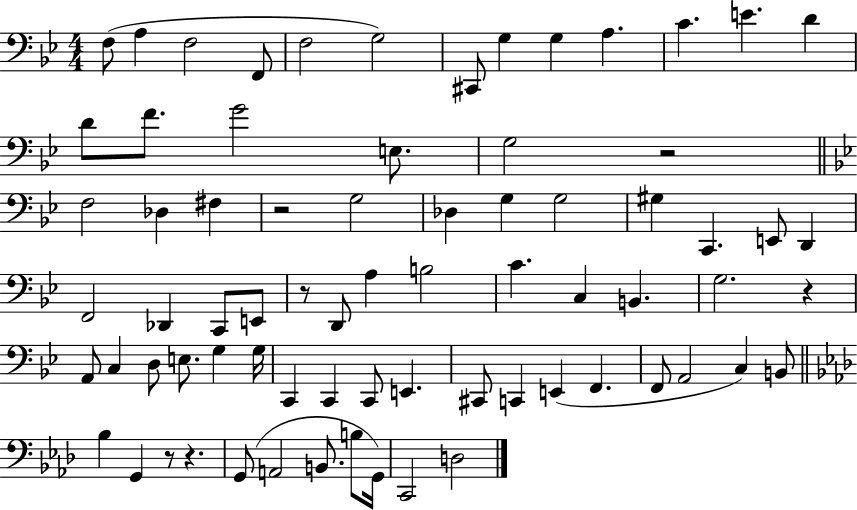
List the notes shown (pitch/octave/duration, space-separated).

F3/e A3/q F3/h F2/e F3/h G3/h C#2/e G3/q G3/q A3/q. C4/q. E4/q. D4/q D4/e F4/e. G4/h E3/e. G3/h R/h F3/h Db3/q F#3/q R/h G3/h Db3/q G3/q G3/h G#3/q C2/q. E2/e D2/q F2/h Db2/q C2/e E2/e R/e D2/e A3/q B3/h C4/q. C3/q B2/q. G3/h. R/q A2/e C3/q D3/e E3/e. G3/q G3/s C2/q C2/q C2/e E2/q. C#2/e C2/q E2/q F2/q. F2/e A2/h C3/q B2/e Bb3/q G2/q R/e R/q. G2/e A2/h B2/e. B3/e G2/s C2/h D3/h